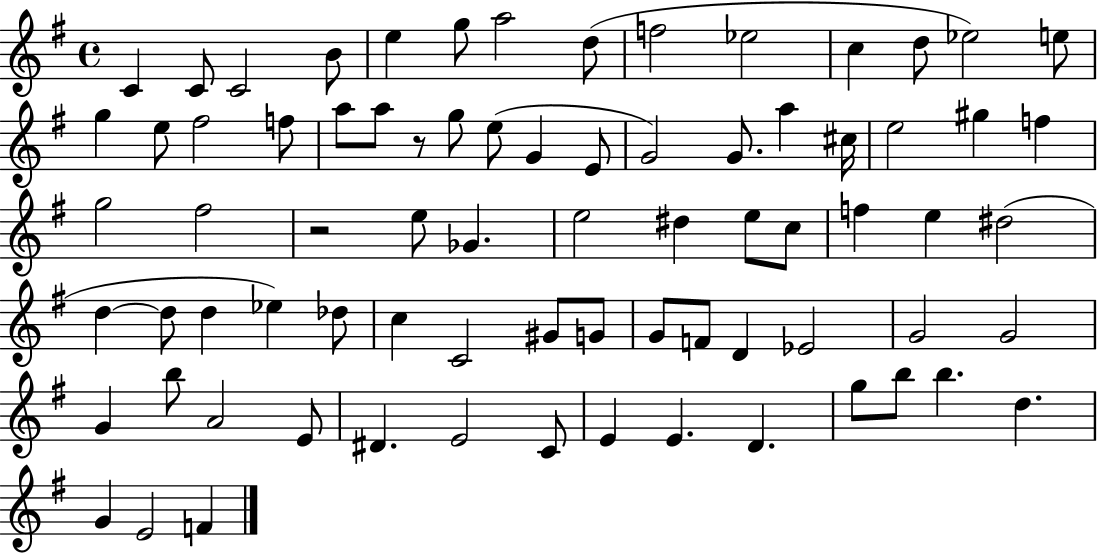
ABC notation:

X:1
T:
M:C
L:1/8
K:G
C2 C C4 B | e2 g a4 (d | =f4 _e4 | c2 d _e4) =e |
g2 e f4 =f | a a z g (e G2 E | G4) G3/2 a2 ^c/2 | e4 ^g2 =f2 |
g4 f4 | z4 e _G3 | e4 ^d2 e c | =f2 e2 (^d4 |
d2- d d2 _e2) _d | c2 C4 ^G =G | G =F D2 _E4 | G4 G4 |
G2 b A4 E | ^D3 E4 C | E2 E3 D3 | g b b3 d3 |
G2 E4 =F2 |]